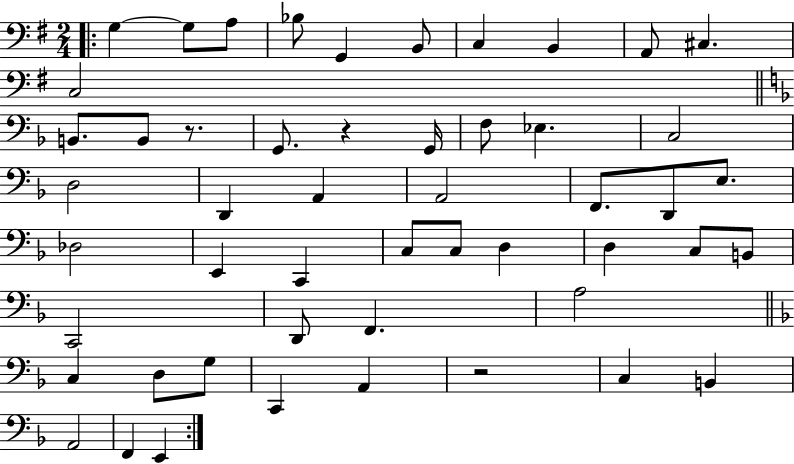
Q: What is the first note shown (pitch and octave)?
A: G3